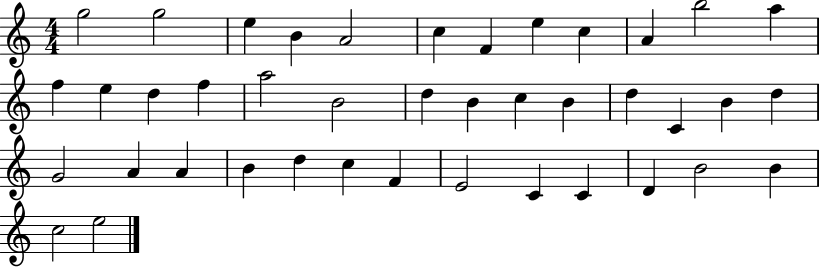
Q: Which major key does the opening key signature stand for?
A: C major